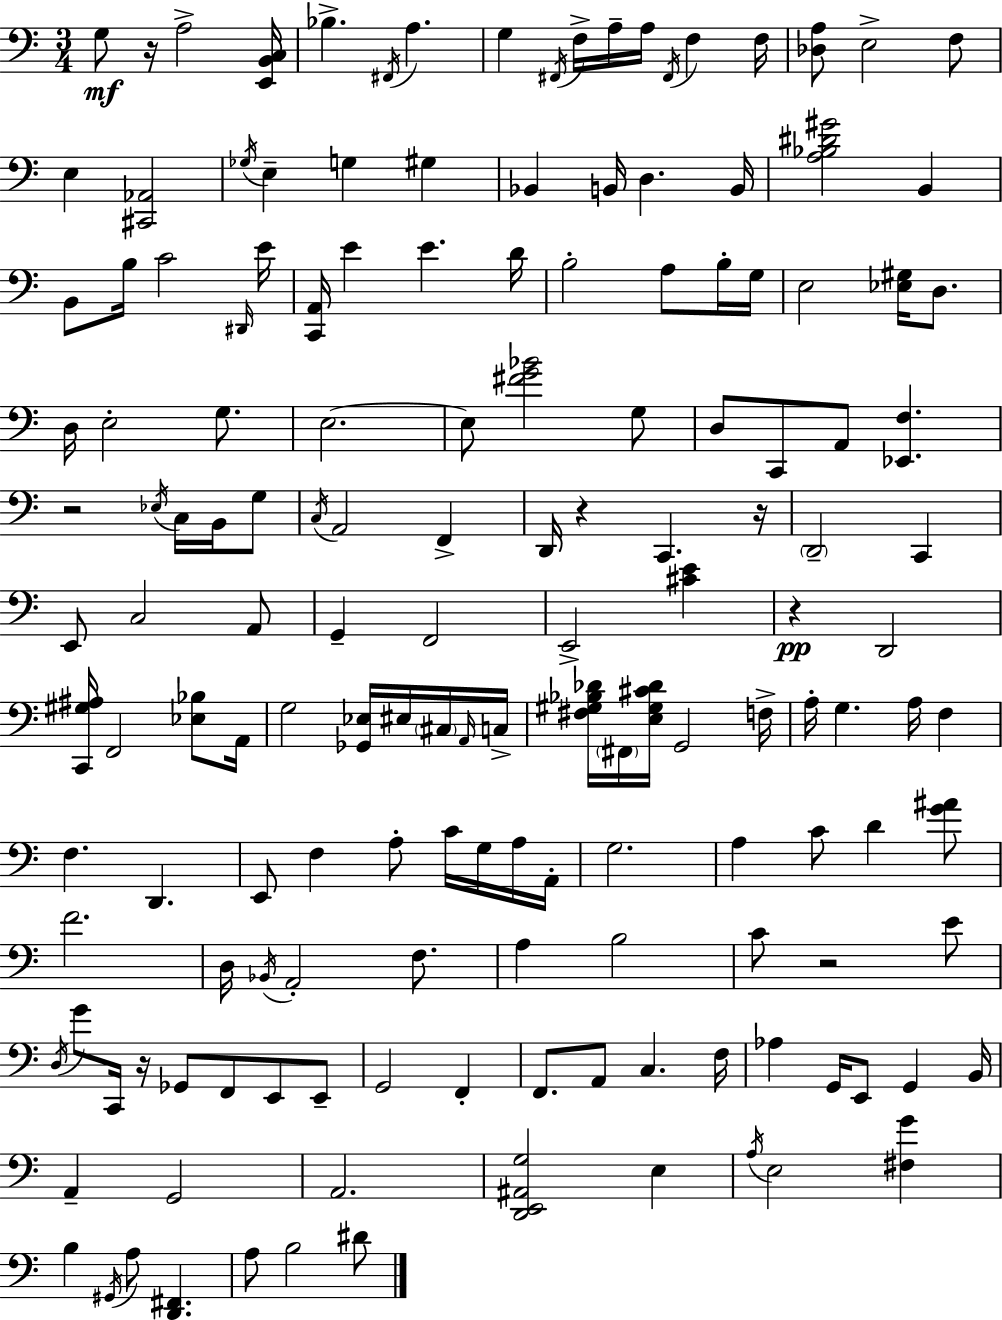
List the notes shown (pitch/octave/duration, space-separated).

G3/e R/s A3/h [E2,B2,C3]/s Bb3/q. {F#2/s} A3/q. G3/q {F#2/s} F3/s A3/s A3/s {F#2/s} F3/q F3/s [Db3,A3]/e E3/h F3/e E3/q [C#2,Ab2]/h {Gb3/s} E3/q G3/q G#3/q Bb2/q B2/s D3/q. B2/s [A3,Bb3,D#4,G#4]/h B2/q B2/e B3/s C4/h {D#2/s} E4/s [C2,A2]/s E4/q E4/q. D4/s B3/h A3/e B3/s G3/s E3/h [Eb3,G#3]/s D3/e. D3/s E3/h G3/e. E3/h. E3/e [F#4,G4,Bb4]/h G3/e D3/e C2/e A2/e [Eb2,F3]/q. R/h {Eb3/s} C3/s B2/s G3/e {C3/s} A2/h F2/q D2/s R/q C2/q. R/s D2/h C2/q E2/e C3/h A2/e G2/q F2/h E2/h [C#4,E4]/q R/q D2/h [C2,G#3,A#3]/s F2/h [Eb3,Bb3]/e A2/s G3/h [Gb2,Eb3]/s E#3/s C#3/s {A2/s} C3/s [F#3,G#3,Bb3,Db4]/s F#2/s [E3,G#3,C#4,Db4]/s G2/h F3/s A3/s G3/q. A3/s F3/q F3/q. D2/q. E2/e F3/q A3/e C4/s G3/s A3/s A2/s G3/h. A3/q C4/e D4/q [G4,A#4]/e F4/h. D3/s {Bb2/s} A2/h F3/e. A3/q B3/h C4/e R/h E4/e {D3/s} G4/e C2/s R/s Gb2/e F2/e E2/e E2/e G2/h F2/q F2/e. A2/e C3/q. F3/s Ab3/q G2/s E2/e G2/q B2/s A2/q G2/h A2/h. [D2,E2,A#2,G3]/h E3/q {A3/s} E3/h [F#3,G4]/q B3/q {G#2/s} A3/e [D2,F#2]/q. A3/e B3/h D#4/e